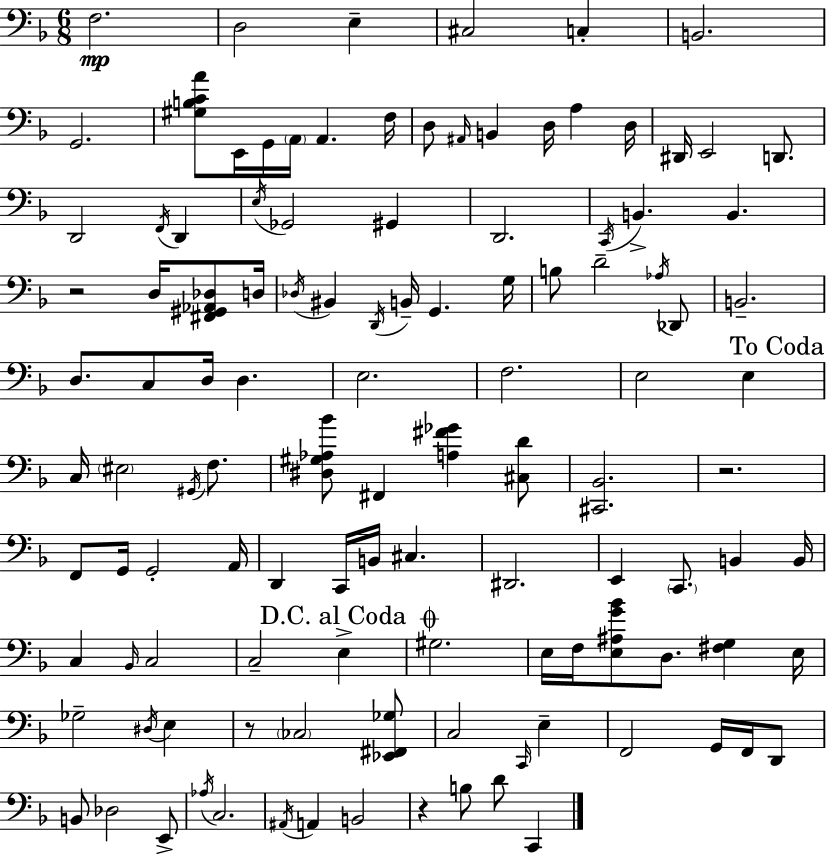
F3/h. D3/h E3/q C#3/h C3/q B2/h. G2/h. [G#3,B3,C4,A4]/e E2/s G2/s A2/s A2/q. F3/s D3/e {A#2/s} B2/q D3/s A3/q D3/s D#2/s E2/h D2/e. D2/h {F2/s} D2/q {E3/s} Gb2/h G#2/q D2/h. {C2/s} B2/q. B2/q. R/h D3/s [F#2,G#2,Ab2,Db3]/e D3/s {Db3/s} B#2/q {D2/s} B2/s G2/q. G3/s B3/e D4/h {Ab3/s} Db2/e B2/h. D3/e. C3/e D3/s D3/q. E3/h. F3/h. E3/h E3/q C3/s E#3/h {G#2/s} F3/e. [D#3,G#3,Ab3,Bb4]/e F#2/q [A3,F#4,Gb4]/q [C#3,D4]/e [C#2,Bb2]/h. R/h. F2/e G2/s G2/h A2/s D2/q C2/s B2/s C#3/q. D#2/h. E2/q C2/e. B2/q B2/s C3/q {Bb2/s} C3/h C3/h E3/q G#3/h. E3/s F3/s [E3,A#3,G4,Bb4]/e D3/e. [F#3,G3]/q E3/s Gb3/h {D#3/s} E3/q R/e Cb3/h [Eb2,F#2,Gb3]/e C3/h {C2/s} E3/q F2/h G2/s F2/s D2/e B2/e Db3/h E2/e {Ab3/s} C3/h. {A#2/s} A2/q B2/h R/q B3/e D4/e C2/q